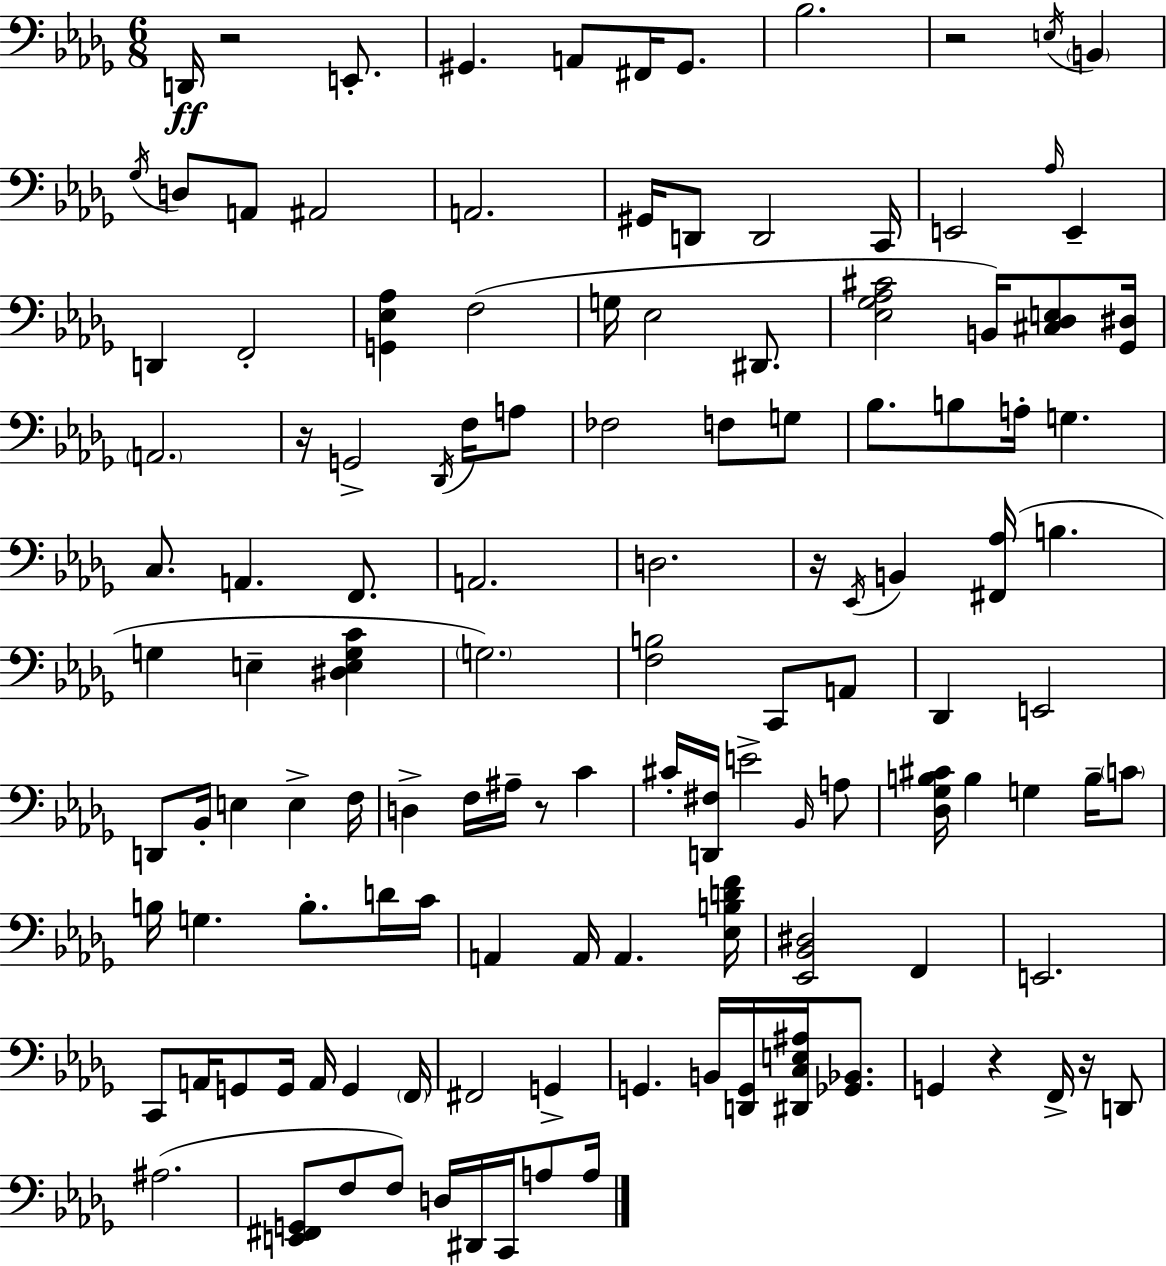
{
  \clef bass
  \numericTimeSignature
  \time 6/8
  \key bes \minor
  d,16\ff r2 e,8.-. | gis,4. a,8 fis,16 gis,8. | bes2. | r2 \acciaccatura { e16 } \parenthesize b,4 | \break \acciaccatura { ges16 } d8 a,8 ais,2 | a,2. | gis,16 d,8 d,2 c,16 | e,2 \grace { aes16 } e,4-- | \break d,4 f,2-. | <g, ees aes>4 f2( | g16 ees2 dis,8. | <ees ges aes cis'>2 b,16) <cis des e>8 <ges, dis>16 | \break \parenthesize a,2. | r16 g,2-> \acciaccatura { des,16 } f16 a8 | fes2 f8 g8 | bes8. b8 a16-. g4. | \break c8. a,4. f,8. | a,2. | d2. | r16 \acciaccatura { ees,16 } b,4 <fis, aes>16( b4. | \break g4 e4-- <dis e g c'>4 | \parenthesize g2.) | <f b>2 c,8 a,8 | des,4 e,2 | \break d,8 bes,16-. e4 e4-> f16 | d4-> f16 ais16-- r8 c'4 | cis'16-. <d, fis>16 e'2-> \grace { bes,16 } a8 | <des ges b cis'>16 b4 g4 b16-- \parenthesize c'8 | \break b16 g4. b8.-. d'16 c'16 | a,4 a,16 a,4. <ees b d' f'>16 | <ees, bes, dis>2 f,4 | e,2. | \break c,8 a,16 g,8 g,16 a,16 g,4 \parenthesize f,16 | fis,2 g,4-> | g,4. b,16 <d, g,>16 <dis, c e ais>16 <ges, bes,>8. | g,4 r4 f,16-> r16 d,8 | \break ais2.( | <e, fis, g,>8 f8 f8) d16 dis,16 c,16 a8 a16 | \bar "|."
}